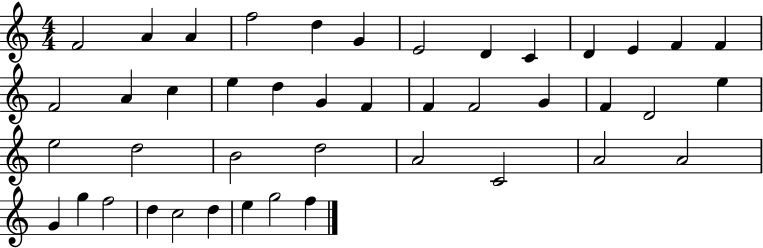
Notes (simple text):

F4/h A4/q A4/q F5/h D5/q G4/q E4/h D4/q C4/q D4/q E4/q F4/q F4/q F4/h A4/q C5/q E5/q D5/q G4/q F4/q F4/q F4/h G4/q F4/q D4/h E5/q E5/h D5/h B4/h D5/h A4/h C4/h A4/h A4/h G4/q G5/q F5/h D5/q C5/h D5/q E5/q G5/h F5/q